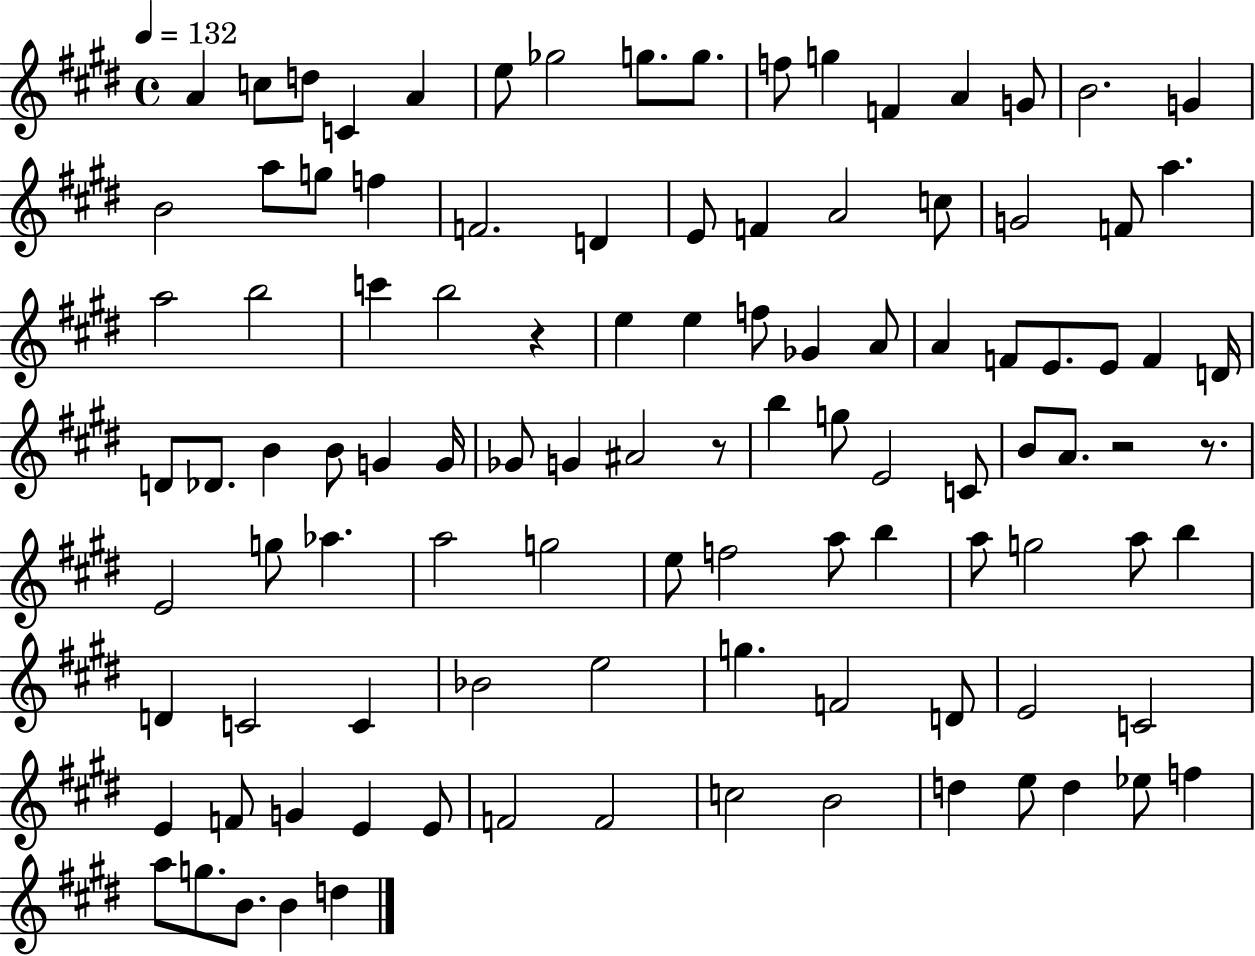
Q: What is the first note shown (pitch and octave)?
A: A4